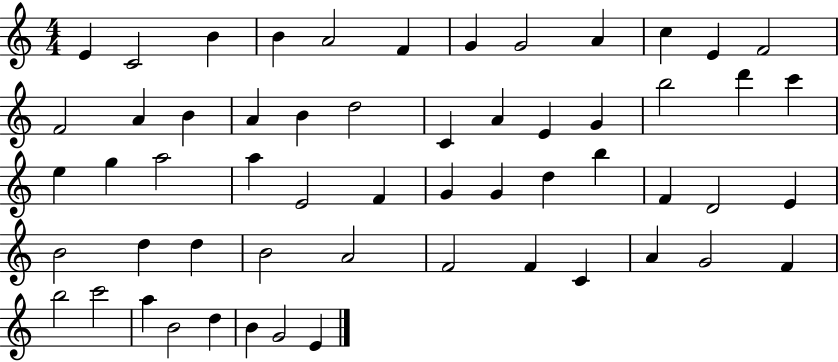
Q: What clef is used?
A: treble